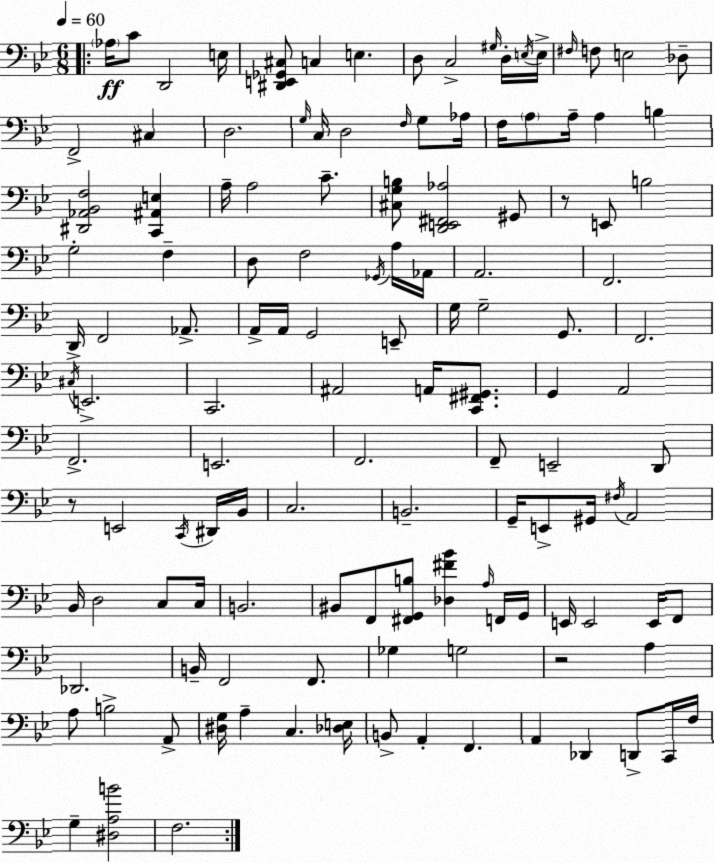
X:1
T:
M:6/8
L:1/8
Q:1/4=60
K:Bb clef=bass
|: !ff!_A,/2 C D,,4 =E,/2 | [^D,,=E,,_G,,^C,] =C,2 =E,3 | D, !accent!C,4 {^G,/2} .D,/2 {/=E,/2} !accent!=E,/2 | {^F,/2} =F, =E,4 !tenuto!_D, |
!accent!F,,4 ^C,2 | D,6 | {G,/2} C,/2 D,4 {F,/2} G, _A,/2 | F,/2 A, !tenuto!A,/2 A,2 =B,2 |
[^D,,_A,,B,,F,]4 [C,,^A,,=E,]2 | !tenuto!A,/2 A,4 !tenuto!C3/2 | [^C,G,=B,] [D,,=E,,^F,,_A,]4 ^G,, | z =E,, =B,4 |
.G,4 !tenuto!F,2 | D, F,4 {/_G,,/2} A,/2 _A,,/2 | A,,6 | F,,6 |
!accent!D,,/2 F,,4 !accent!_A,,3/2 | !accent!A,,/2 A,,/2 G,,4 !tenuto!=E,, | G,/2 !tenuto!G,4 G,,3/2 | F,,6 |
{/^C,/2} !accent!=E,,6 | C,,6 | ^A,,4 =A,,/2 [C,,^F,,^G,,]3/2 | G,,2 A,,4 |
!accent!F,,6 | =E,,6 | F,,6 | !tenuto!F,, !tenuto!=E,,4 D,, |
z =E,,4 {/C,,/2} ^D,,/2 B,,/2 | C,6 | !tenuto!=B,,6 | !tenuto!G,,/2 !accent!=E,, ^G,,/2 {/^F,/2} A,,4 |
B,,/2 D,4 C, C,/2 | =B,,6 | ^B,, F,, [^F,,G,,=B,] [_D,^F_B]2 {A,/2} =F,,/2 G,,/2 | =E,,/2 =E,,4 =E,,/2 F,, |
_D,,6 | !tenuto!=B,,/2 F,,4 F,,3/2 | _G,2 =G,4 | z4 A,2 |
A, !accent!=B,4 !accent!A,, | [^D,G,]/2 !tenuto!A,2 C,3 [_D,=E,]/2 | !accent!=B,, .A,,2 F,,3 | A,,2 _D,,2 !accent!=D,, C,,/2 F,/2 |
!tenuto!G,2 [^D,A,=B]4 | F,6 :|